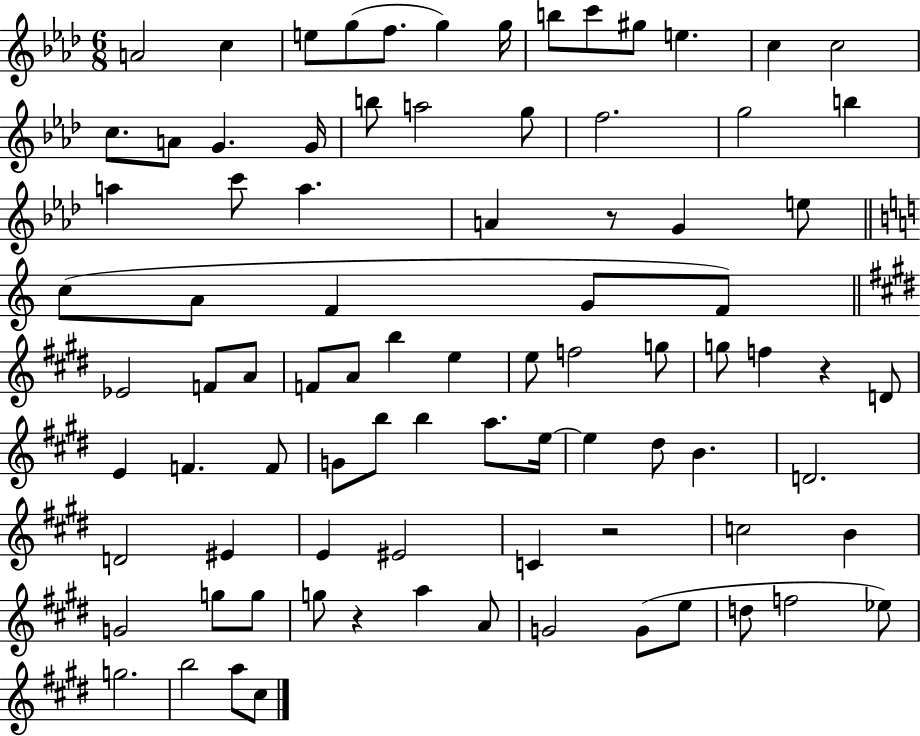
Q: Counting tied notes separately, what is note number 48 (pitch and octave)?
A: E4